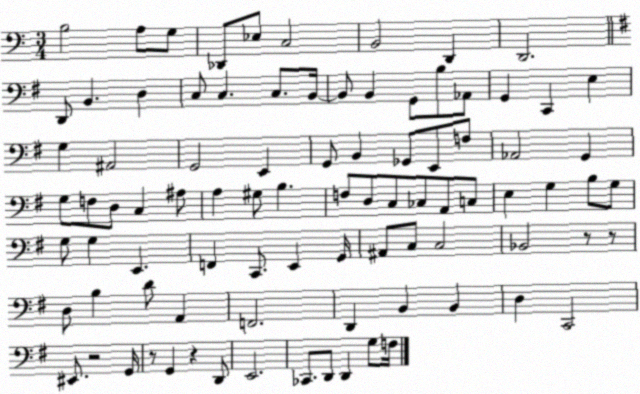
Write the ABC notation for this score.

X:1
T:
M:3/4
L:1/8
K:C clef=bass
B,4 A, G, | _D,, _E, C,4 | B,,4 D,,2 | D,,6 ||
K:Em clef=bass
D,, B,,3 D,2 | C, C,3 C,3/2 B,,/2- | B,, B,,2 G,, B, _A,, | G,,2 C,,2 E,2 |
G,2 ^A,,4 | G,,4 E,,2 | G,, B,,2 _G,, E,, =F, | _A,,4 G,,2 |
G, =F, D, C,2 ^A, | A,2 ^G, B,3 | =F, D, C, _C, A,, =C, | E,2 G,2 B, G, |
G, G,2 E,,3 | =F,,2 C,,3/2 E,,2 G,,/2 | ^A,, C, C,4 | _B,,4 z z |
D, B,2 D A,,2 | =F,,6 | D,,2 B,,2 B,,2 | D,2 C,,4 |
^E,,3/2 z4 G,,/2 | z G,,2 z2 D,, | E,,6 | _C,,3/2 D,, D,,2 G, =F,/2 |]